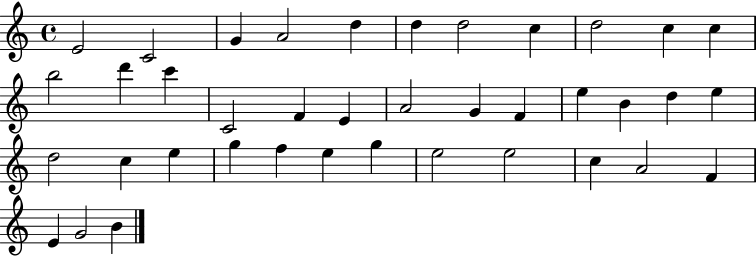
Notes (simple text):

E4/h C4/h G4/q A4/h D5/q D5/q D5/h C5/q D5/h C5/q C5/q B5/h D6/q C6/q C4/h F4/q E4/q A4/h G4/q F4/q E5/q B4/q D5/q E5/q D5/h C5/q E5/q G5/q F5/q E5/q G5/q E5/h E5/h C5/q A4/h F4/q E4/q G4/h B4/q